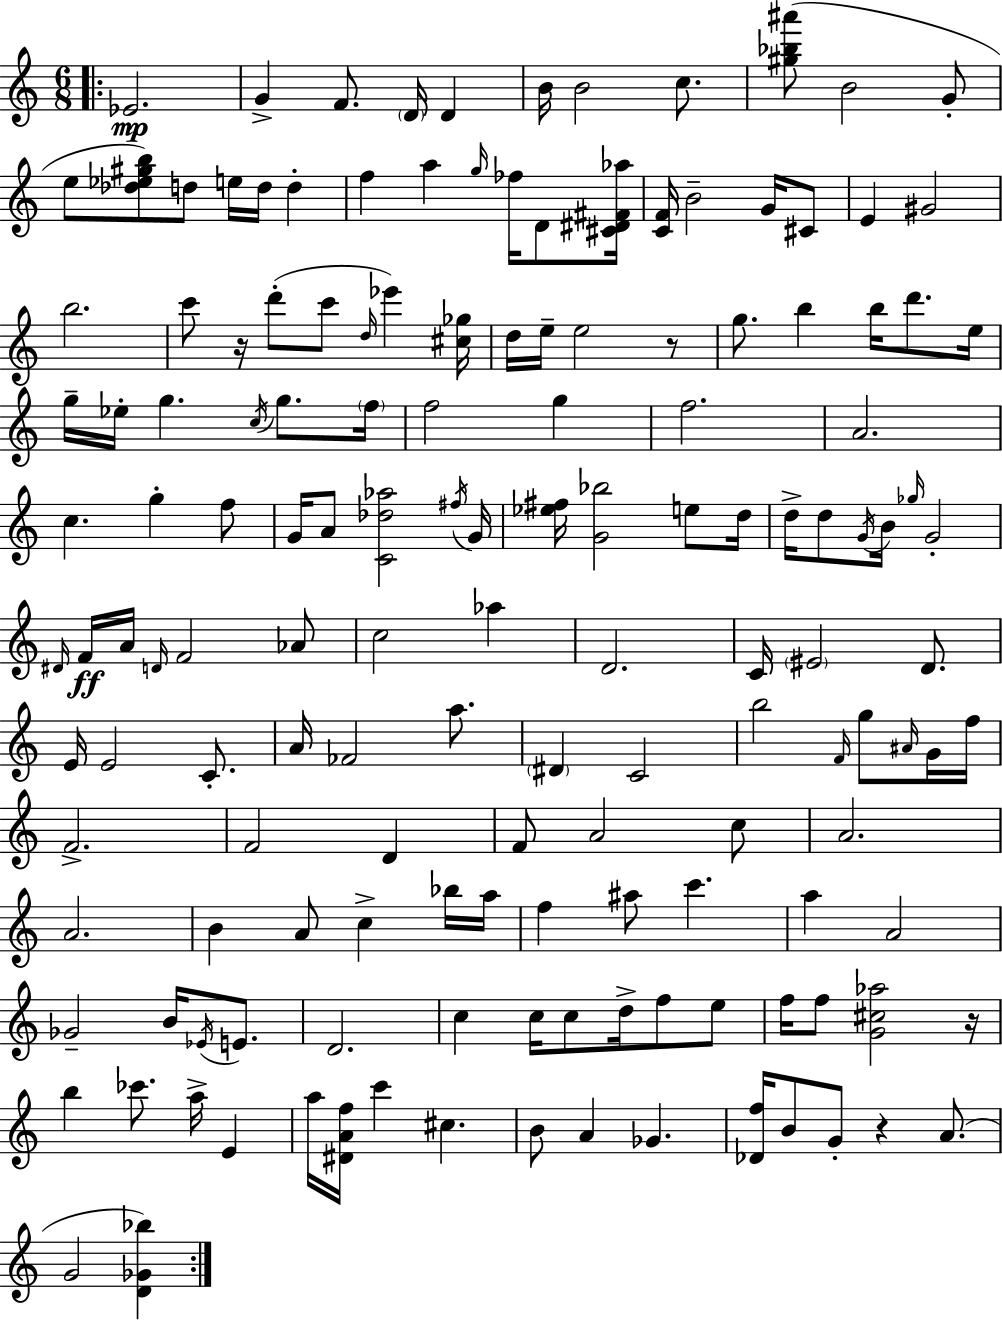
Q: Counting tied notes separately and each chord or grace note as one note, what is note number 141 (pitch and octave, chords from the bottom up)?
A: Gb4